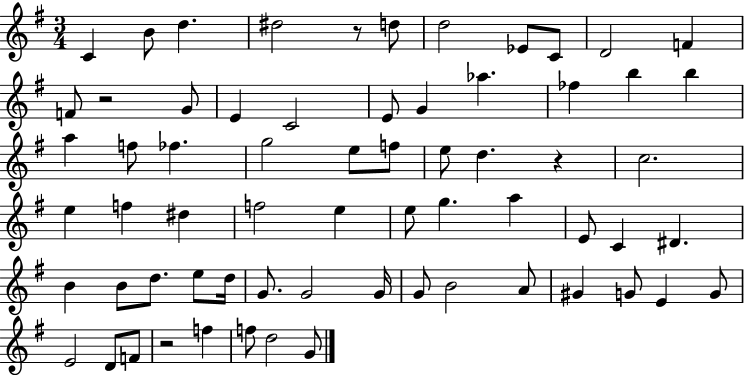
C4/q B4/e D5/q. D#5/h R/e D5/e D5/h Eb4/e C4/e D4/h F4/q F4/e R/h G4/e E4/q C4/h E4/e G4/q Ab5/q. Fb5/q B5/q B5/q A5/q F5/e Fb5/q. G5/h E5/e F5/e E5/e D5/q. R/q C5/h. E5/q F5/q D#5/q F5/h E5/q E5/e G5/q. A5/q E4/e C4/q D#4/q. B4/q B4/e D5/e. E5/e D5/s G4/e. G4/h G4/s G4/e B4/h A4/e G#4/q G4/e E4/q G4/e E4/h D4/e F4/e R/h F5/q F5/e D5/h G4/e